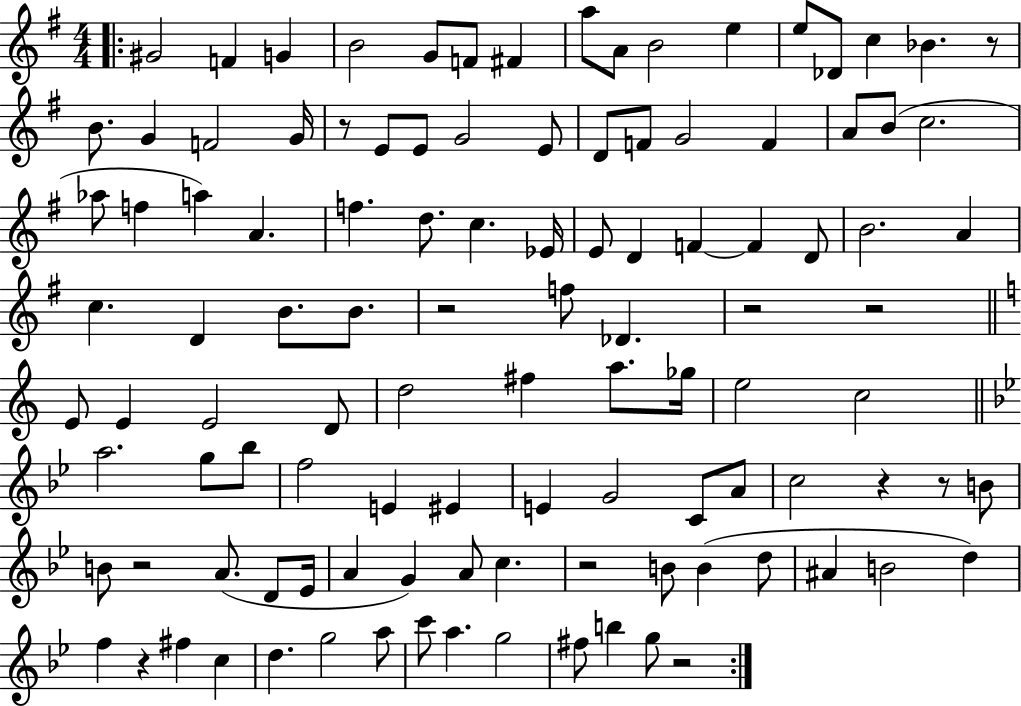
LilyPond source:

{
  \clef treble
  \numericTimeSignature
  \time 4/4
  \key g \major
  \repeat volta 2 { \bar ".|:" gis'2 f'4 g'4 | b'2 g'8 f'8 fis'4 | a''8 a'8 b'2 e''4 | e''8 des'8 c''4 bes'4. r8 | \break b'8. g'4 f'2 g'16 | r8 e'8 e'8 g'2 e'8 | d'8 f'8 g'2 f'4 | a'8 b'8( c''2. | \break aes''8 f''4 a''4) a'4. | f''4. d''8. c''4. ees'16 | e'8 d'4 f'4~ f'4 d'8 | b'2. a'4 | \break c''4. d'4 b'8. b'8. | r2 f''8 des'4. | r2 r2 | \bar "||" \break \key c \major e'8 e'4 e'2 d'8 | d''2 fis''4 a''8. ges''16 | e''2 c''2 | \bar "||" \break \key bes \major a''2. g''8 bes''8 | f''2 e'4 eis'4 | e'4 g'2 c'8 a'8 | c''2 r4 r8 b'8 | \break b'8 r2 a'8.( d'8 ees'16 | a'4 g'4) a'8 c''4. | r2 b'8 b'4( d''8 | ais'4 b'2 d''4) | \break f''4 r4 fis''4 c''4 | d''4. g''2 a''8 | c'''8 a''4. g''2 | fis''8 b''4 g''8 r2 | \break }
}